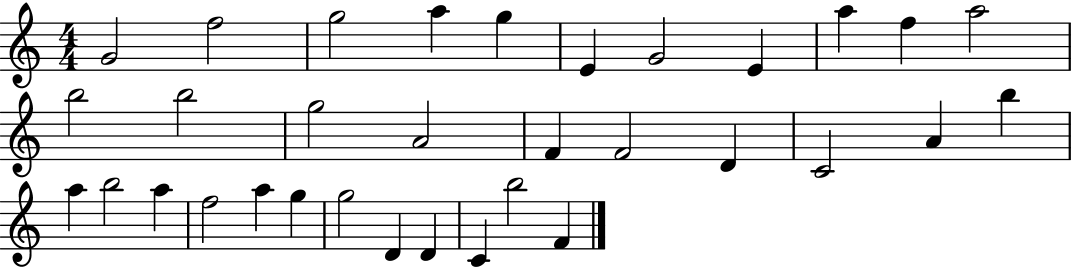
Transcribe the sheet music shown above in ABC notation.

X:1
T:
M:4/4
L:1/8
K:C
G4 f4 | g4 a2 g2 | E2 G4 E2 | a2 f2 a4 |
b4 b4 | g4 A4 | F2 F4 D2 | C4 A2 b2 |
a2 b4 a2 | f4 a2 g2 | g4 D2 D2 | C2 b4 F2 |]